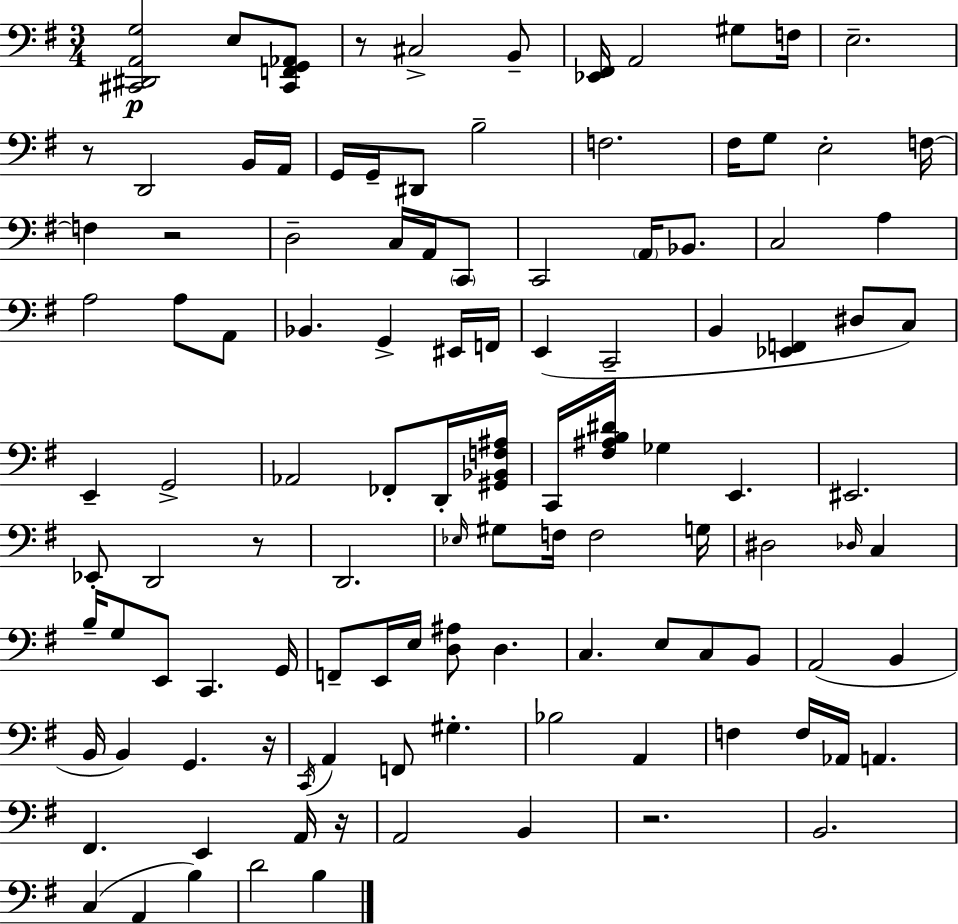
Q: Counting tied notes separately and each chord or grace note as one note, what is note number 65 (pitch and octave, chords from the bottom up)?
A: D#3